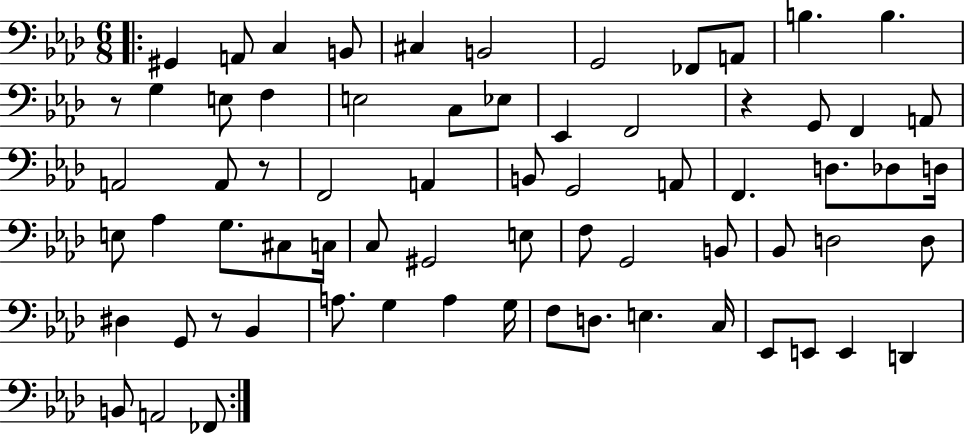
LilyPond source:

{
  \clef bass
  \numericTimeSignature
  \time 6/8
  \key aes \major
  \repeat volta 2 { \bar ".|:" gis,4 a,8 c4 b,8 | cis4 b,2 | g,2 fes,8 a,8 | b4. b4. | \break r8 g4 e8 f4 | e2 c8 ees8 | ees,4 f,2 | r4 g,8 f,4 a,8 | \break a,2 a,8 r8 | f,2 a,4 | b,8 g,2 a,8 | f,4. d8. des8 d16 | \break e8 aes4 g8. cis8 c16 | c8 gis,2 e8 | f8 g,2 b,8 | bes,8 d2 d8 | \break dis4 g,8 r8 bes,4 | a8. g4 a4 g16 | f8 d8. e4. c16 | ees,8 e,8 e,4 d,4 | \break b,8 a,2 fes,8 | }
}